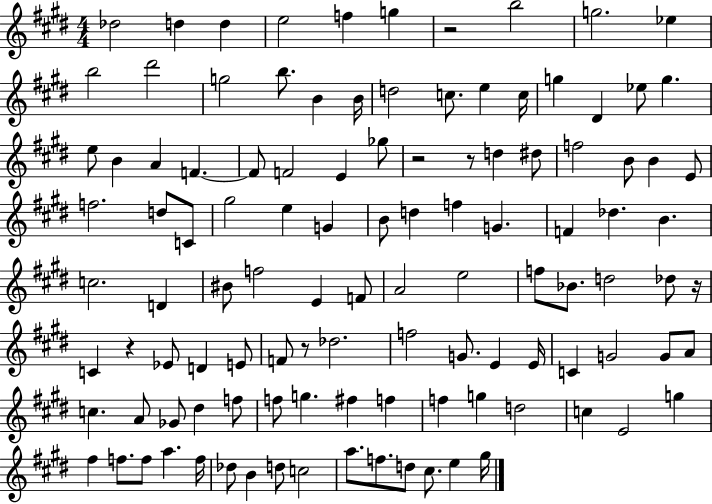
Db5/h D5/q D5/q E5/h F5/q G5/q R/h B5/h G5/h. Eb5/q B5/h D#6/h G5/h B5/e. B4/q B4/s D5/h C5/e. E5/q C5/s G5/q D#4/q Eb5/e G5/q. E5/e B4/q A4/q F4/q. F4/e F4/h E4/q Gb5/e R/h R/e D5/q D#5/e F5/h B4/e B4/q E4/e F5/h. D5/e C4/e G#5/h E5/q G4/q B4/e D5/q F5/q G4/q. F4/q Db5/q. B4/q. C5/h. D4/q B#4/e F5/h E4/q F4/e A4/h E5/h F5/e Bb4/e. D5/h Db5/e R/s C4/q R/q Eb4/e D4/q E4/e F4/e R/e Db5/h. F5/h G4/e. E4/q E4/s C4/q G4/h G4/e A4/e C5/q. A4/e Gb4/e D#5/q F5/e F5/e G5/q. F#5/q F5/q F5/q G5/q D5/h C5/q E4/h G5/q F#5/q F5/e. F5/e A5/q. F5/s Db5/e B4/q D5/e C5/h A5/e. F5/e. D5/e C#5/e. E5/q G#5/s